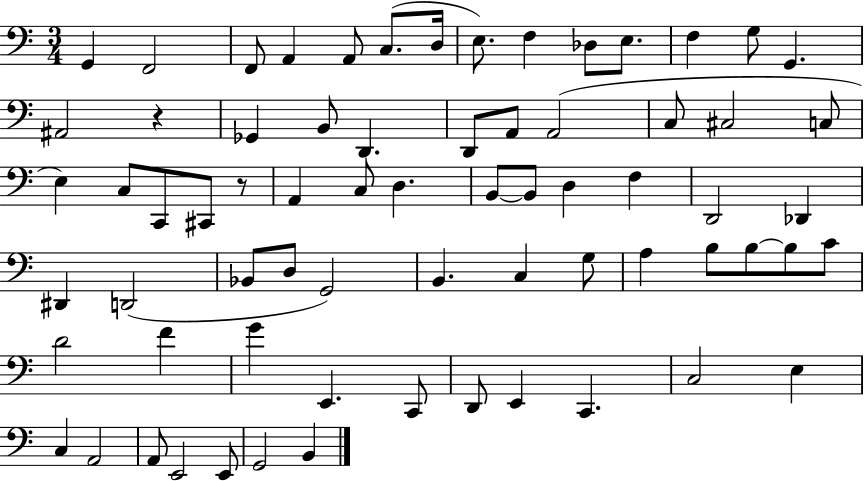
X:1
T:
M:3/4
L:1/8
K:C clef=bass
G,,2 F,,4 | F,, A,,2 A,, (C,3/2 D,/2 | E,3/2) F,2 _D, E,3/2 | F,2 G, G,,3 |
^A,,4 z2 | _G,,2 B,, D,,3 | D,, A,, (A,,4 | C, ^C,4 =C, |
E,2) C, C,, ^C,, z | A,,2 C, D,3 | B,,- B,, D,2 F,2 | D,,4 _D,,2 |
^D,,2 (=D,,4 | _B,, D, G,,4) | B,,3 C,2 G, | A,2 B, B,- B, C |
D4 F2 | G2 E,,3 C,, | D,, E,,2 C,,3 | C,4 E,2 |
C,2 A,,4 | A,, E,,4 E,, | G,,4 B,,2 |]